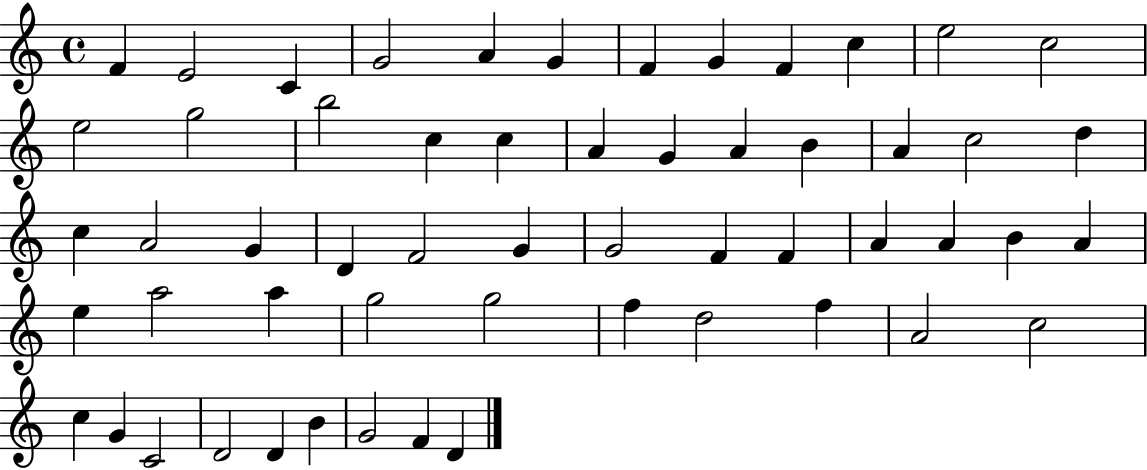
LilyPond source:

{
  \clef treble
  \time 4/4
  \defaultTimeSignature
  \key c \major
  f'4 e'2 c'4 | g'2 a'4 g'4 | f'4 g'4 f'4 c''4 | e''2 c''2 | \break e''2 g''2 | b''2 c''4 c''4 | a'4 g'4 a'4 b'4 | a'4 c''2 d''4 | \break c''4 a'2 g'4 | d'4 f'2 g'4 | g'2 f'4 f'4 | a'4 a'4 b'4 a'4 | \break e''4 a''2 a''4 | g''2 g''2 | f''4 d''2 f''4 | a'2 c''2 | \break c''4 g'4 c'2 | d'2 d'4 b'4 | g'2 f'4 d'4 | \bar "|."
}